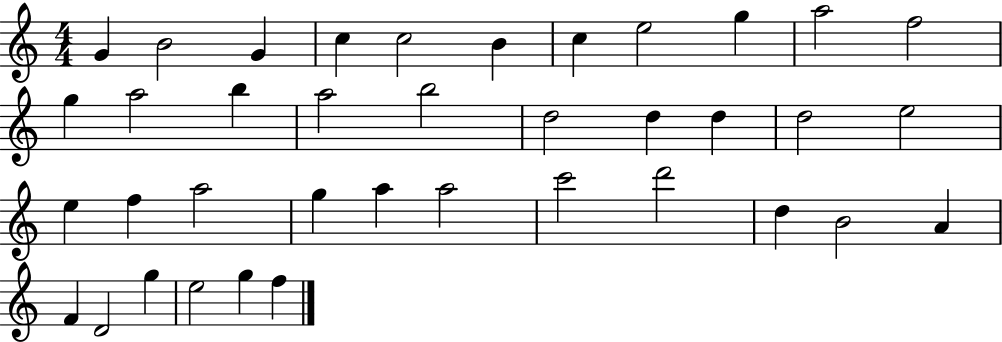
{
  \clef treble
  \numericTimeSignature
  \time 4/4
  \key c \major
  g'4 b'2 g'4 | c''4 c''2 b'4 | c''4 e''2 g''4 | a''2 f''2 | \break g''4 a''2 b''4 | a''2 b''2 | d''2 d''4 d''4 | d''2 e''2 | \break e''4 f''4 a''2 | g''4 a''4 a''2 | c'''2 d'''2 | d''4 b'2 a'4 | \break f'4 d'2 g''4 | e''2 g''4 f''4 | \bar "|."
}